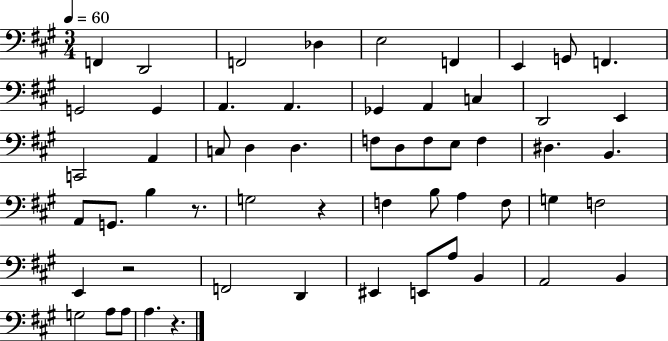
F2/q D2/h F2/h Db3/q E3/h F2/q E2/q G2/e F2/q. G2/h G2/q A2/q. A2/q. Gb2/q A2/q C3/q D2/h E2/q C2/h A2/q C3/e D3/q D3/q. F3/e D3/e F3/e E3/e F3/q D#3/q. B2/q. A2/e G2/e. B3/q R/e. G3/h R/q F3/q B3/e A3/q F3/e G3/q F3/h E2/q R/h F2/h D2/q E#2/q E2/e A3/e B2/q A2/h B2/q G3/h A3/e A3/e A3/q. R/q.